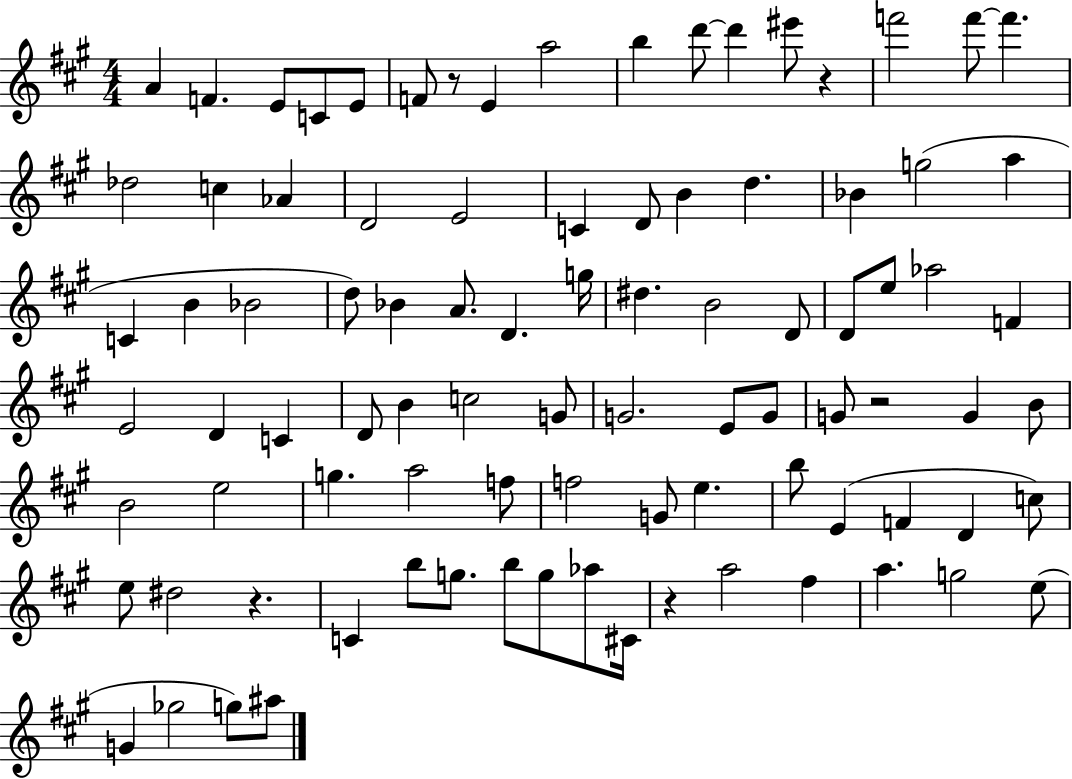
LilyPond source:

{
  \clef treble
  \numericTimeSignature
  \time 4/4
  \key a \major
  a'4 f'4. e'8 c'8 e'8 | f'8 r8 e'4 a''2 | b''4 d'''8~ d'''4 eis'''8 r4 | f'''2 f'''8~ f'''4. | \break des''2 c''4 aes'4 | d'2 e'2 | c'4 d'8 b'4 d''4. | bes'4 g''2( a''4 | \break c'4 b'4 bes'2 | d''8) bes'4 a'8. d'4. g''16 | dis''4. b'2 d'8 | d'8 e''8 aes''2 f'4 | \break e'2 d'4 c'4 | d'8 b'4 c''2 g'8 | g'2. e'8 g'8 | g'8 r2 g'4 b'8 | \break b'2 e''2 | g''4. a''2 f''8 | f''2 g'8 e''4. | b''8 e'4( f'4 d'4 c''8) | \break e''8 dis''2 r4. | c'4 b''8 g''8. b''8 g''8 aes''8 cis'16 | r4 a''2 fis''4 | a''4. g''2 e''8( | \break g'4 ges''2 g''8) ais''8 | \bar "|."
}